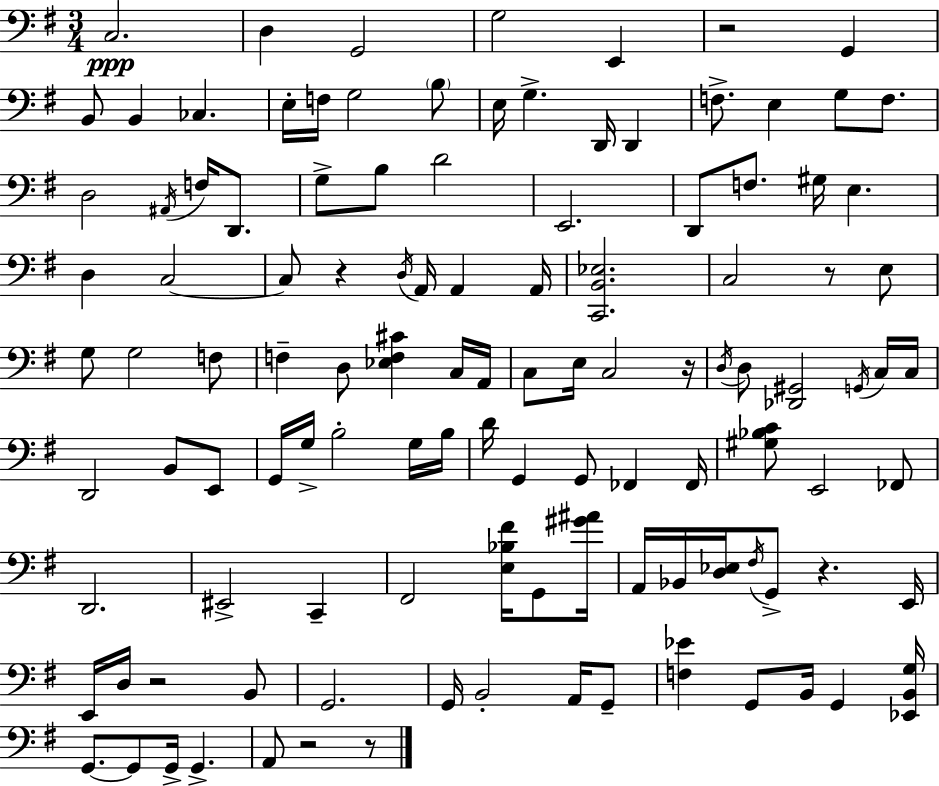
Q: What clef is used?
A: bass